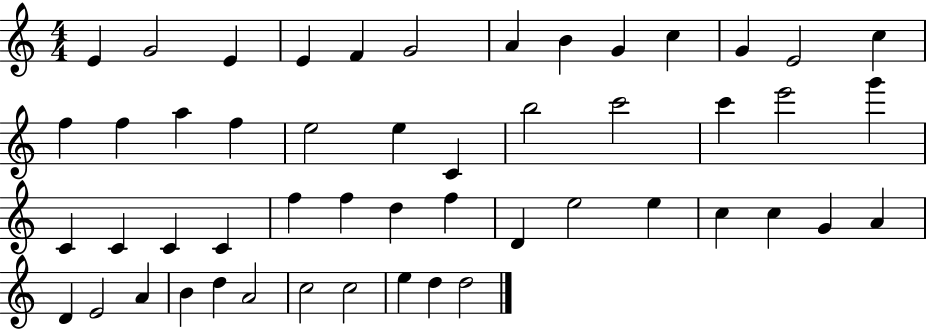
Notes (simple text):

E4/q G4/h E4/q E4/q F4/q G4/h A4/q B4/q G4/q C5/q G4/q E4/h C5/q F5/q F5/q A5/q F5/q E5/h E5/q C4/q B5/h C6/h C6/q E6/h G6/q C4/q C4/q C4/q C4/q F5/q F5/q D5/q F5/q D4/q E5/h E5/q C5/q C5/q G4/q A4/q D4/q E4/h A4/q B4/q D5/q A4/h C5/h C5/h E5/q D5/q D5/h